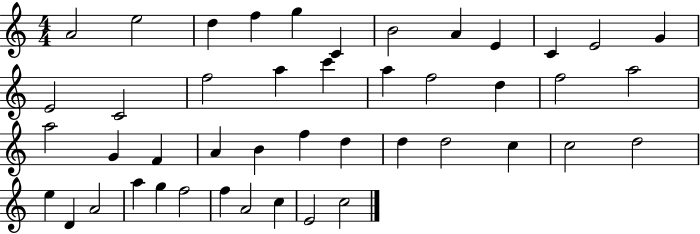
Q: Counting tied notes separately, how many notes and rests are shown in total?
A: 45